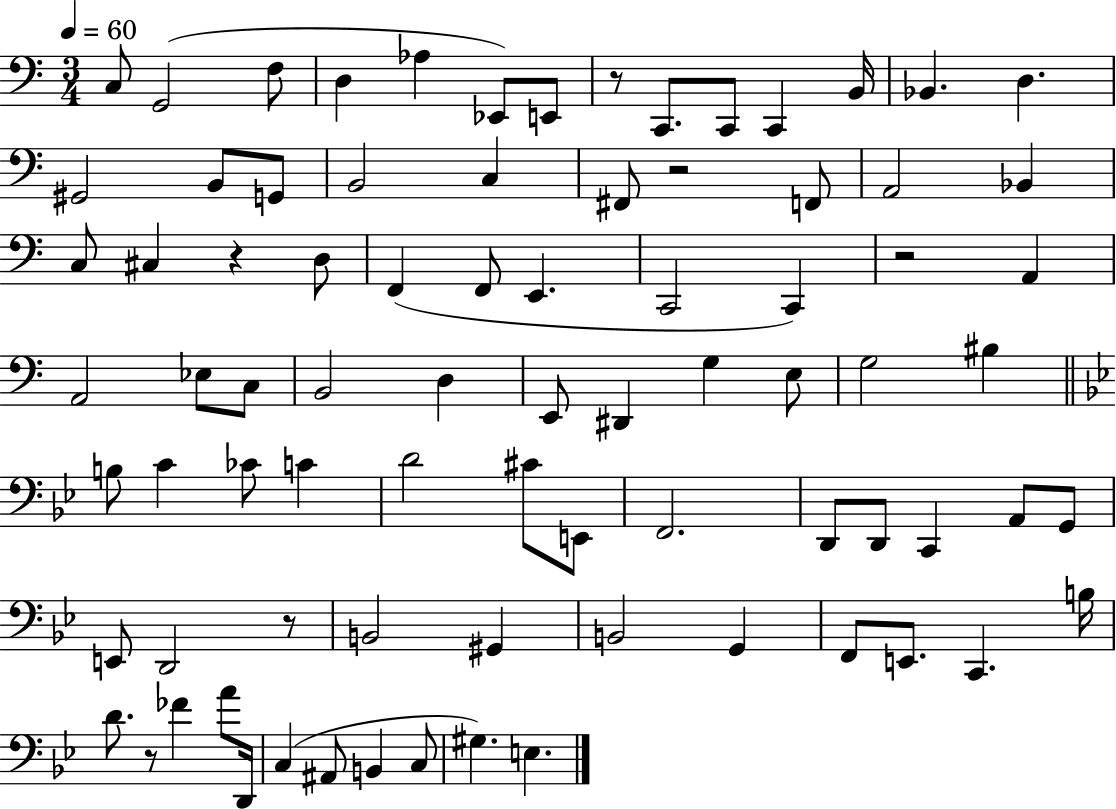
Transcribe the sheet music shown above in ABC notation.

X:1
T:
M:3/4
L:1/8
Q:1/4=60
K:C clef=bass
C, (G,,4 F, | D,2 _A,2 _E,,) =E,, | z C,,3/2 C,, C,,2 B,,/2 | _B,,3 D,3 |
^G,,4 B,, =G,, | B,,4 C,2 | ^F,, z4 =F,, | A,,4 _B,,2 |
C, ^C,2 z2 D, | (F,,2 F,, E,,3 | C,,4 C,,2) | z4 A,,2 |
A,,4 _E, C, | B,,4 D,2 | E,, ^D,,2 G,2 E, | G,4 ^B,2 ||
K:Bb clef=bass
=B, C2 _C =C2 | D4 ^C =E,, | F,,6 | D,, D,, C,,2 A,, G,, |
=E,, D,,4 z | =B,,4 ^G,,2 | =B,,4 G,,2 | F,, =E,,3/2 C,,3 =B,/2 |
D3/2 z _F2 A D,,/2 | (C,2 ^A,, =B,,2 C, | ^G,3) =E,3 |]